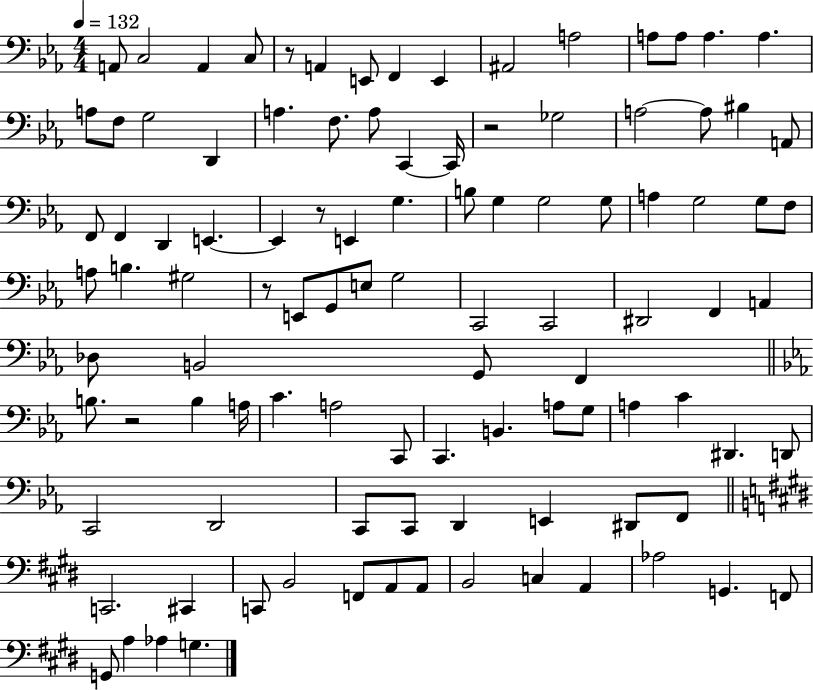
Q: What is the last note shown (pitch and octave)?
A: G3